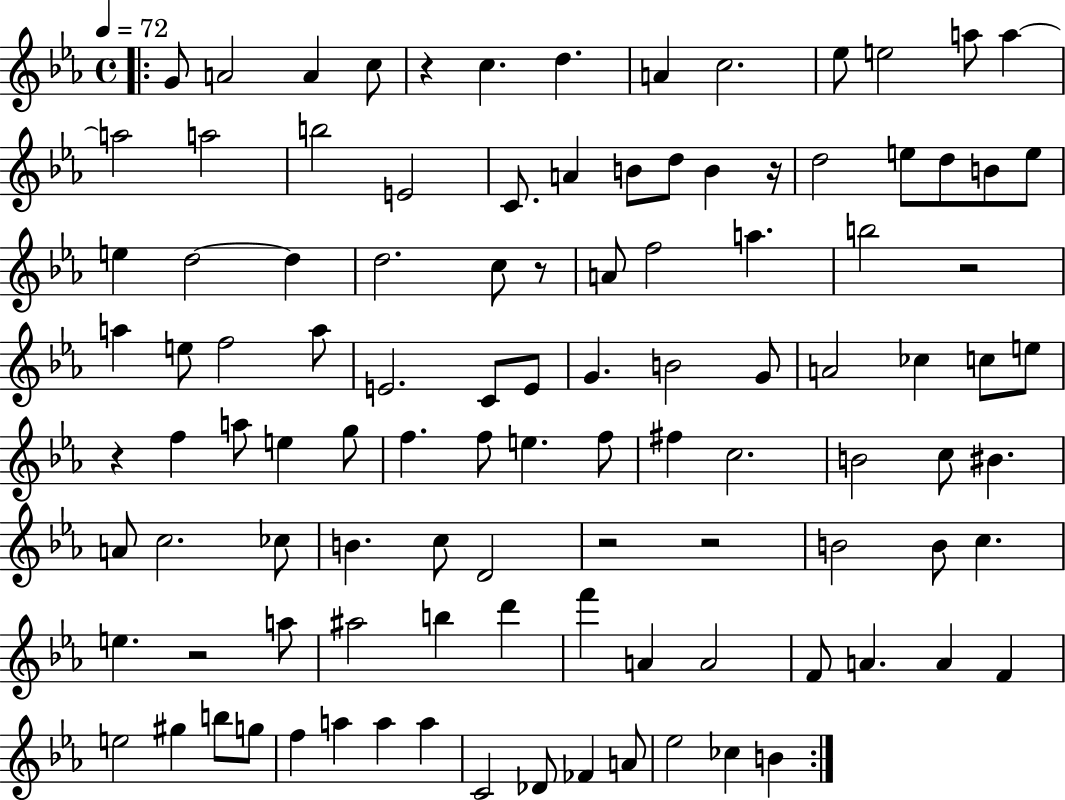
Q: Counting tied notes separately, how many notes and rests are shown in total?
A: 106